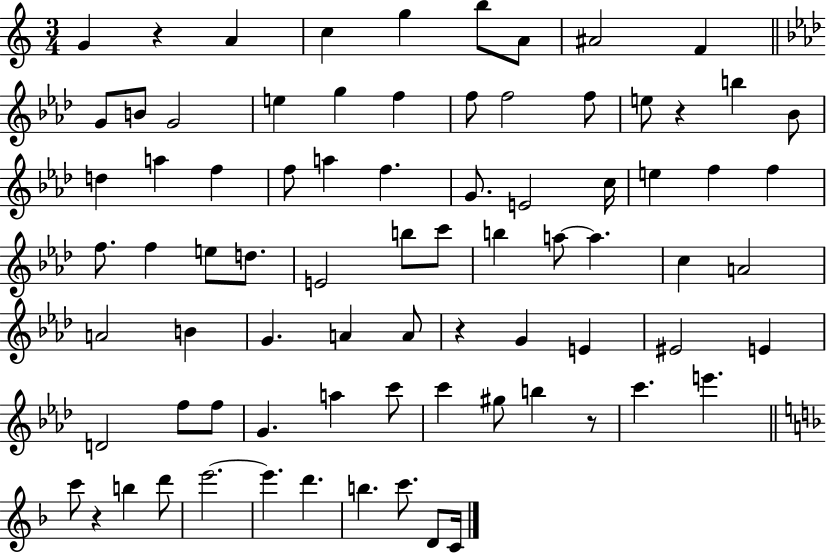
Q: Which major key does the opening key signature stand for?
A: C major